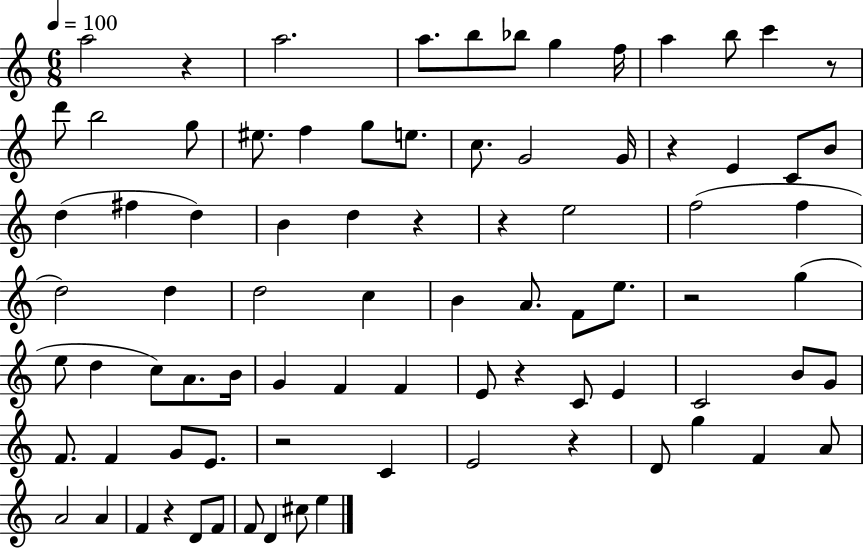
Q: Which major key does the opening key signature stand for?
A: C major